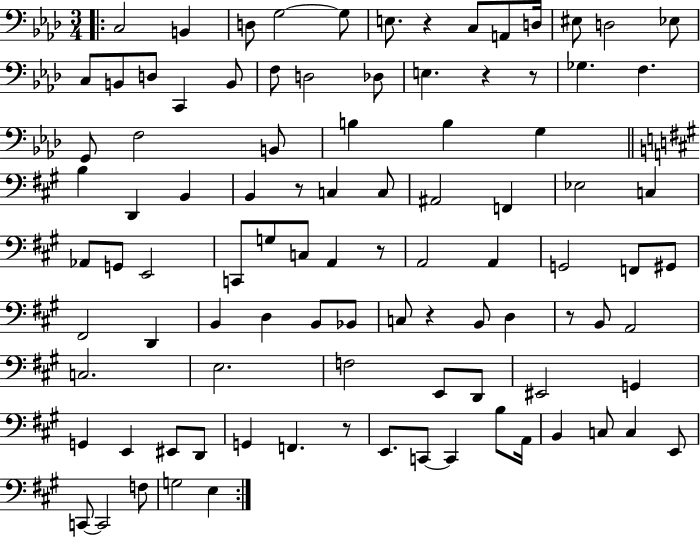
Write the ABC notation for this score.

X:1
T:
M:3/4
L:1/8
K:Ab clef=bass
|: C,4 =B,,2 | =D, G,4- G, | =E,3/2 z2 C, =A,, =D,/2 | ^E, =D,4 _E, |
C, =B,, =D, C,,2 =B,, | F, =D,4 _D, | =E,3 z2 z | _G,3 F,3 |
G,, F,4 =B,, | =B,2 =B,2 G,2 ||
K:A clef=bass
B,2 D,,2 B,,2 | B,,2 z =C,2 =C, | ^A,,4 =F,,2 | _E,4 =C,2 |
_A,, =G,, E,,4 | =C,, =G, =C, A,,2 z | A,,4 A,,2 | =G,,4 =F,, ^G,, |
F,,4 D,,2 | B,,2 D,2 B,, _B,, | =C, z2 B,, D,2 | z B,, A,,4 |
=C,6 | E,6 | =F,4 E,, D,, | ^E,,4 =G,,2 |
=G,,2 E,,2 ^E,, D,, | =G,,2 =F,,3 z | E,,3/2 =C,,- =C,,2 B, A,,/2 | B,,2 =C, =C,2 E,, |
=C,,- =C,,4 =F, | =G,4 E,2 :|